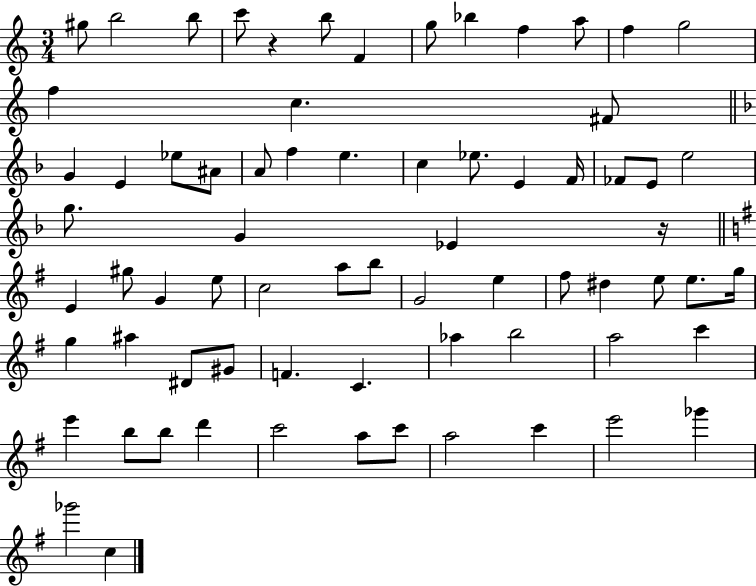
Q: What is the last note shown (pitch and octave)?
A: C5